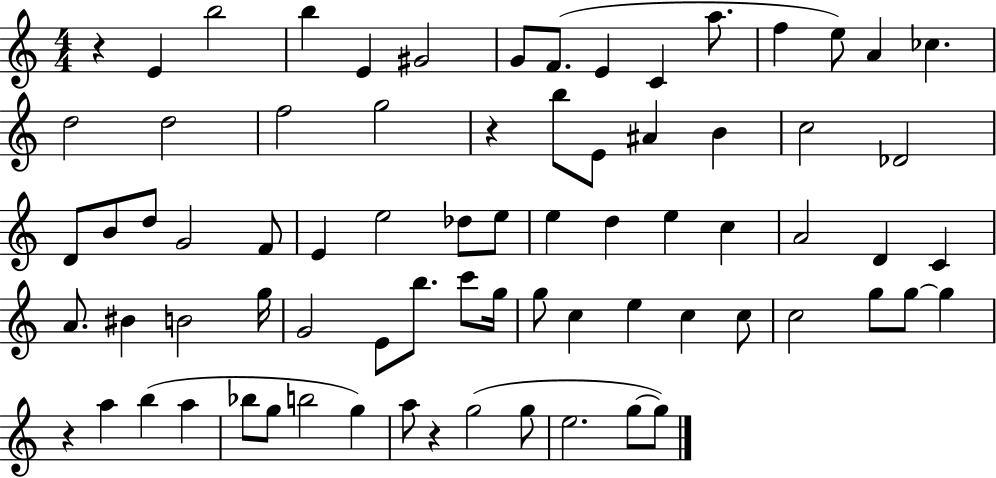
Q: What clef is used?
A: treble